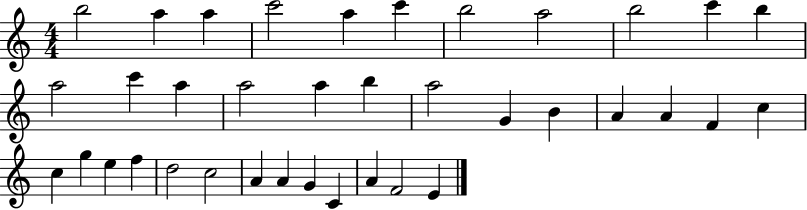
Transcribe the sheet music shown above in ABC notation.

X:1
T:
M:4/4
L:1/8
K:C
b4 a2 a2 | c'4 a2 c'2 | b4 a4 | b4 c'2 b2 |
a4 c'2 a2 | a4 a2 b2 | a4 G2 B2 | A2 A2 F2 c2 |
c2 g2 e2 f2 | d4 c4 | A2 A2 G2 C2 | A2 F4 E2 |]